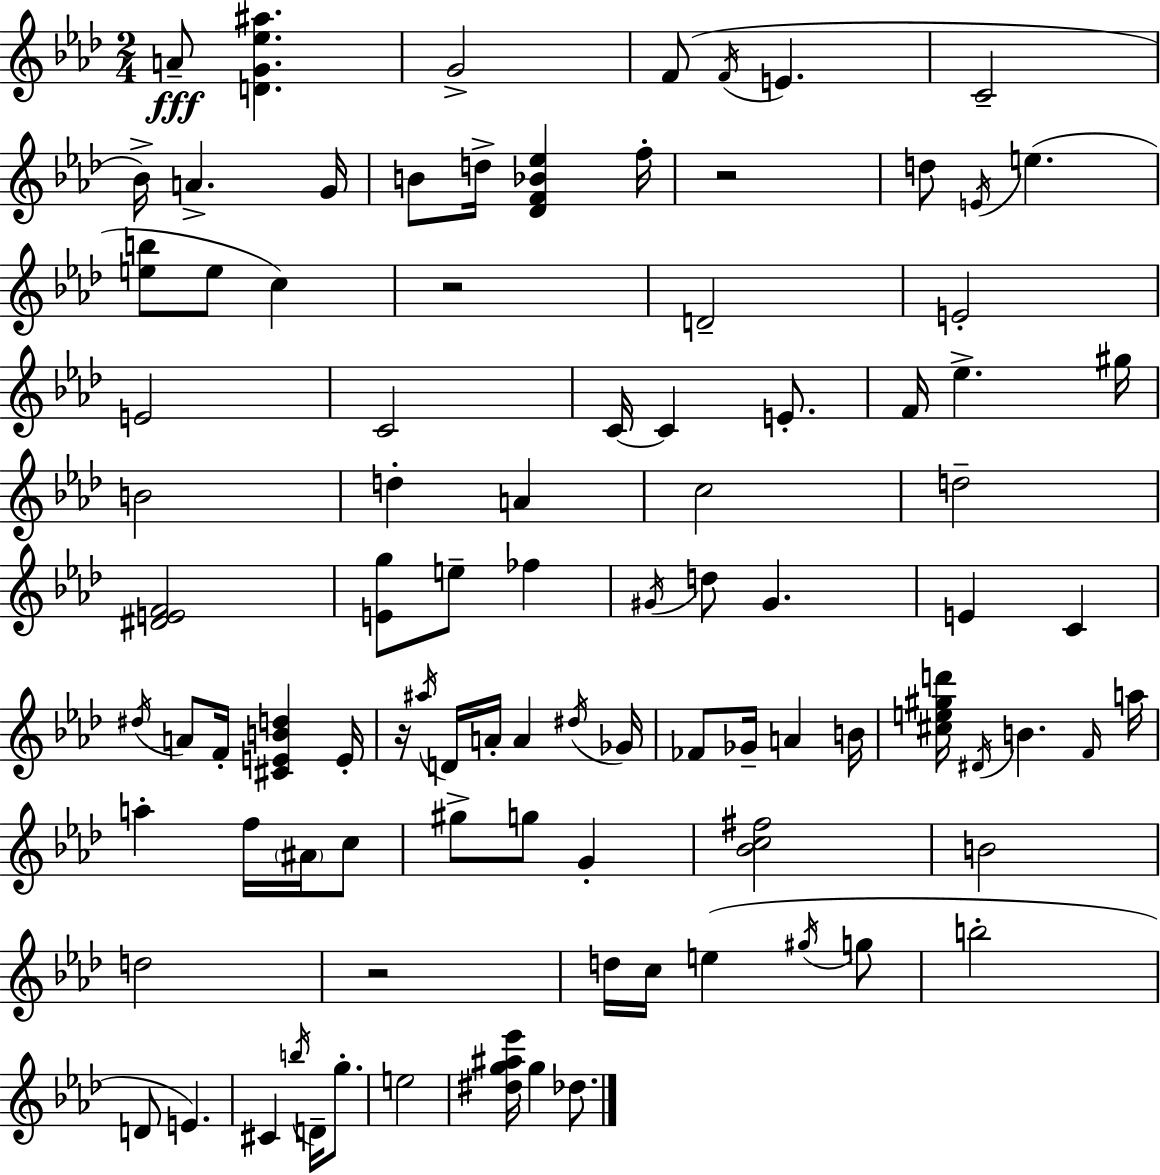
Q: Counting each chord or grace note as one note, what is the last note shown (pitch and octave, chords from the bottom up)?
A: Db5